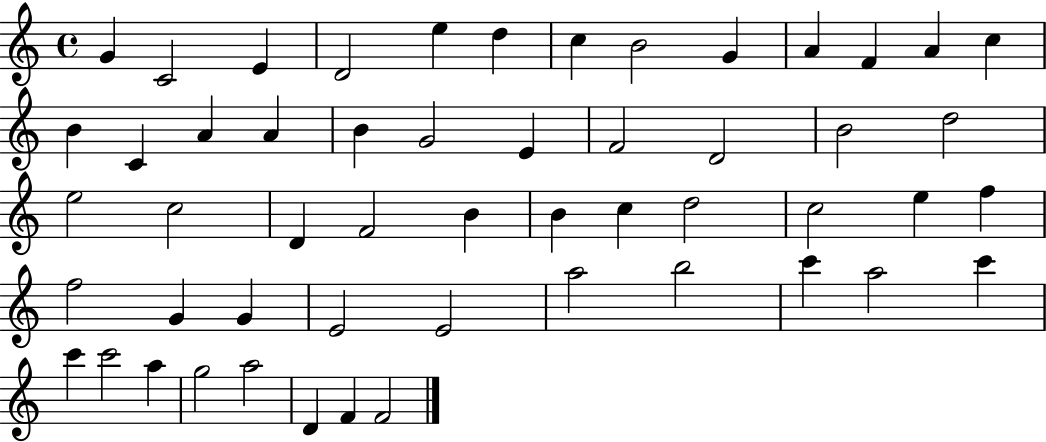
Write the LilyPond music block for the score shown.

{
  \clef treble
  \time 4/4
  \defaultTimeSignature
  \key c \major
  g'4 c'2 e'4 | d'2 e''4 d''4 | c''4 b'2 g'4 | a'4 f'4 a'4 c''4 | \break b'4 c'4 a'4 a'4 | b'4 g'2 e'4 | f'2 d'2 | b'2 d''2 | \break e''2 c''2 | d'4 f'2 b'4 | b'4 c''4 d''2 | c''2 e''4 f''4 | \break f''2 g'4 g'4 | e'2 e'2 | a''2 b''2 | c'''4 a''2 c'''4 | \break c'''4 c'''2 a''4 | g''2 a''2 | d'4 f'4 f'2 | \bar "|."
}